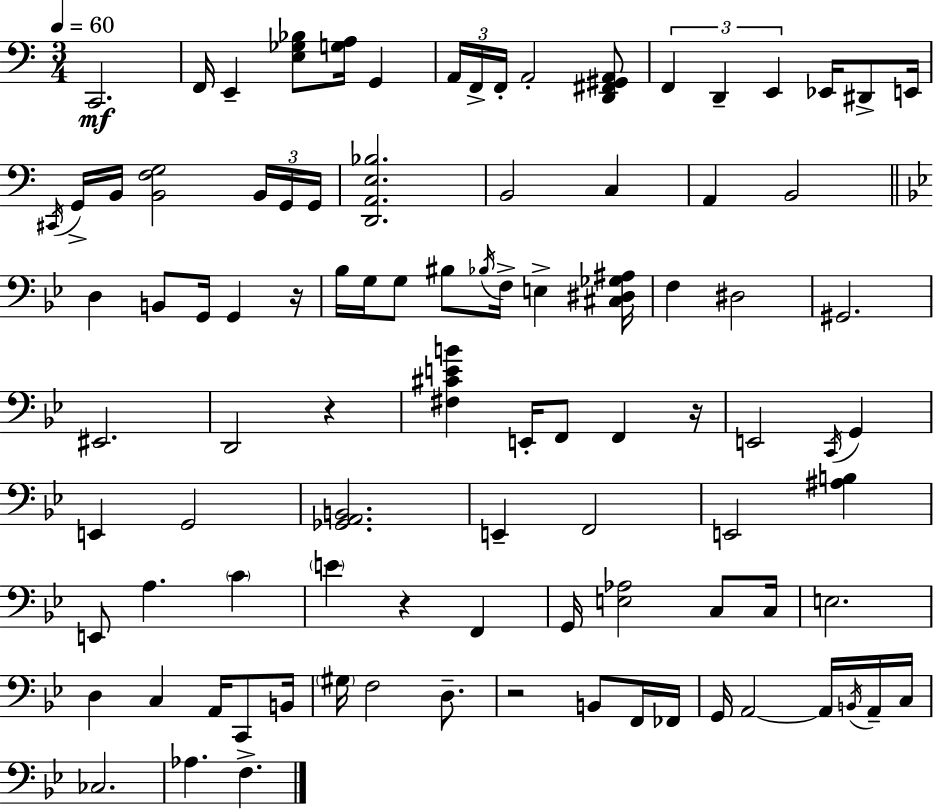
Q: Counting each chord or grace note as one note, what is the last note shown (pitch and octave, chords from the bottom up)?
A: F3